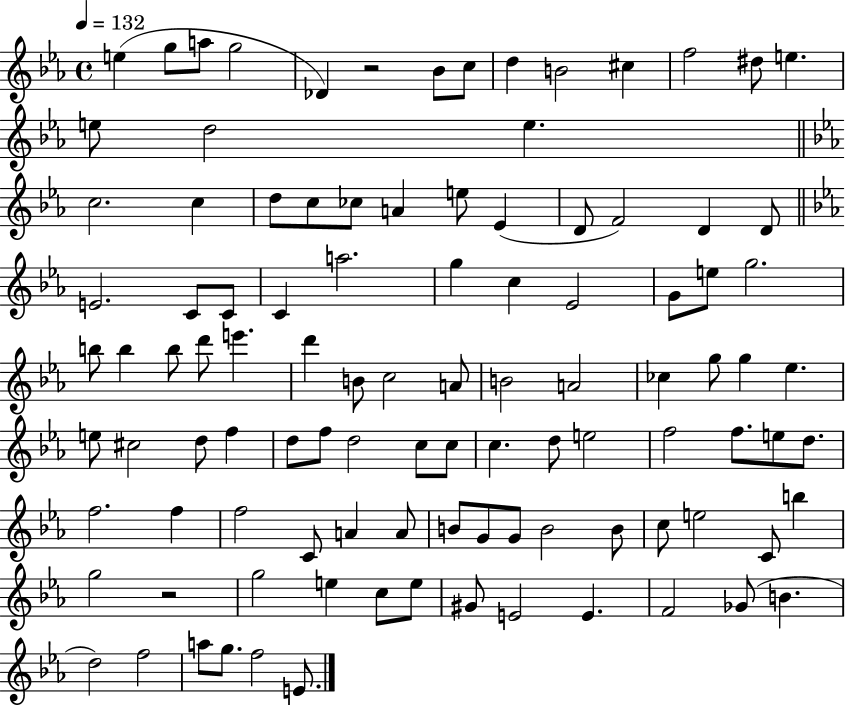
E5/q G5/e A5/e G5/h Db4/q R/h Bb4/e C5/e D5/q B4/h C#5/q F5/h D#5/e E5/q. E5/e D5/h E5/q. C5/h. C5/q D5/e C5/e Cb5/e A4/q E5/e Eb4/q D4/e F4/h D4/q D4/e E4/h. C4/e C4/e C4/q A5/h. G5/q C5/q Eb4/h G4/e E5/e G5/h. B5/e B5/q B5/e D6/e E6/q. D6/q B4/e C5/h A4/e B4/h A4/h Cb5/q G5/e G5/q Eb5/q. E5/e C#5/h D5/e F5/q D5/e F5/e D5/h C5/e C5/e C5/q. D5/e E5/h F5/h F5/e. E5/e D5/e. F5/h. F5/q F5/h C4/e A4/q A4/e B4/e G4/e G4/e B4/h B4/e C5/e E5/h C4/e B5/q G5/h R/h G5/h E5/q C5/e E5/e G#4/e E4/h E4/q. F4/h Gb4/e B4/q. D5/h F5/h A5/e G5/e. F5/h E4/e.